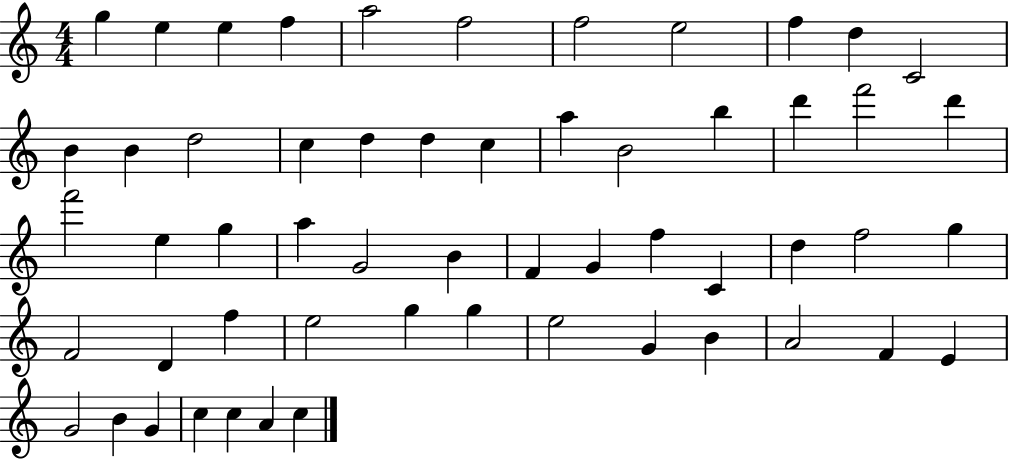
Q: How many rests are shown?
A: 0